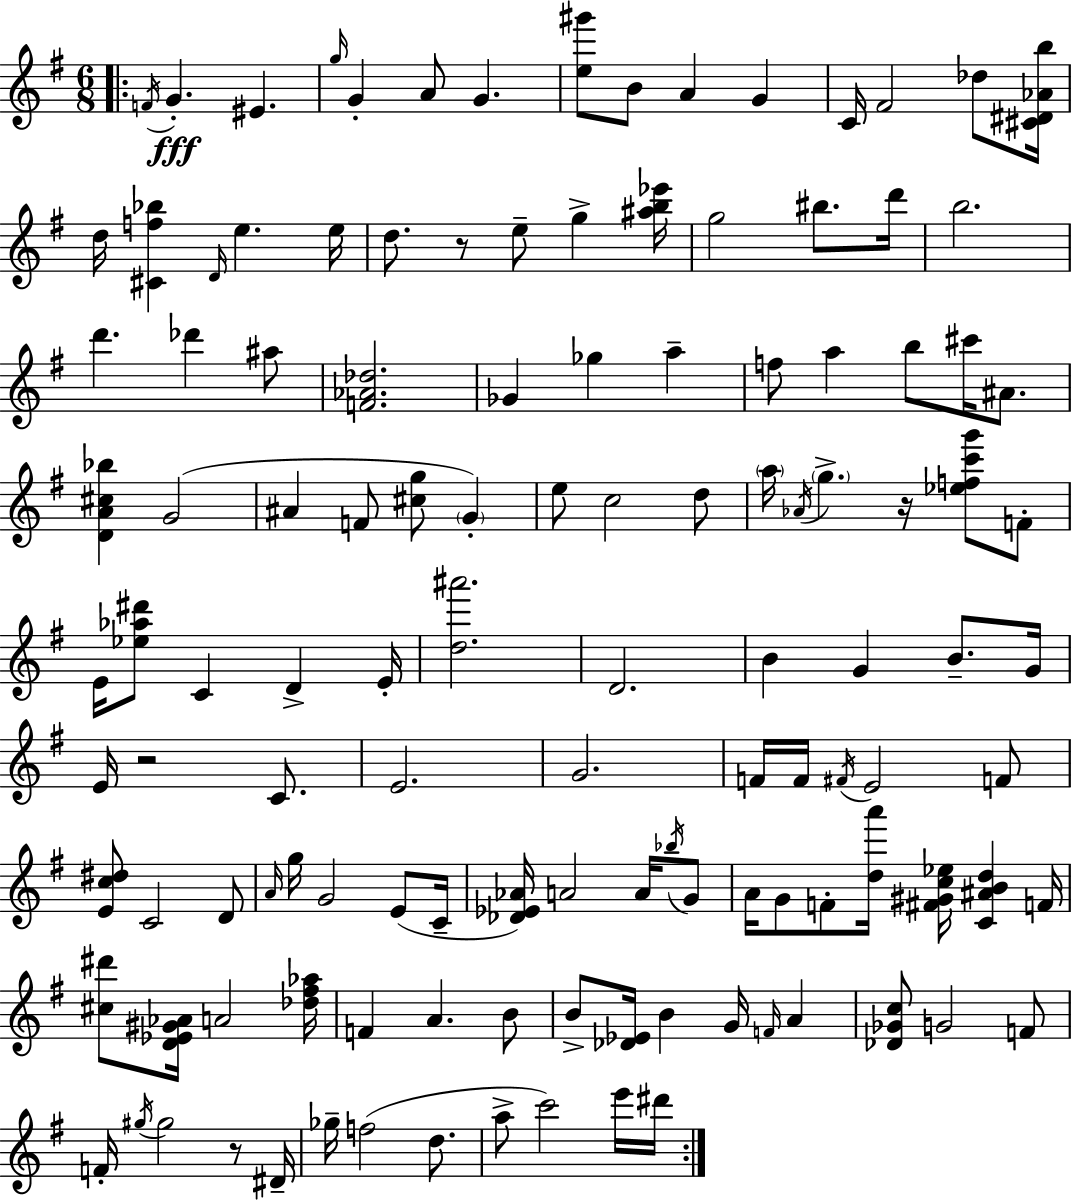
{
  \clef treble
  \numericTimeSignature
  \time 6/8
  \key e \minor
  \repeat volta 2 { \bar ".|:" \acciaccatura { f'16 }\fff g'4.-. eis'4. | \grace { g''16 } g'4-. a'8 g'4. | <e'' gis'''>8 b'8 a'4 g'4 | c'16 fis'2 des''8 <cis' dis' aes' b''>16 | \break d''16 <cis' f'' bes''>4 \grace { d'16 } e''4. e''16 | d''8. r8 e''8-- g''4-> <ais'' b'' ees'''>16 | g''2 bis''8. d'''16 | b''2. | \break d'''4. des'''4 ais''8 | <f' aes' des''>2. | ges'4 ges''4 a''4-- | f''8 a''4 b''8 cis'''16 ais'8. | \break <d' a' cis'' bes''>4 g'2( | ais'4 f'8 <cis'' g''>8 \parenthesize g'4-.) | e''8 c''2 d''8 | \parenthesize a''16 \acciaccatura { aes'16 } \parenthesize g''4.-> r16 <ees'' f'' c''' g'''>8 f'8-. | \break e'16 <ees'' aes'' dis'''>8 c'4 d'4-> e'16-. | <d'' ais'''>2. | d'2. | b'4 g'4 b'8.-- g'16 | \break e'16 r2 c'8. | e'2. | g'2. | f'16 f'16 \acciaccatura { fis'16 } e'2 f'8 | \break <e' c'' dis''>8 c'2 d'8 | \grace { a'16 } g''16 g'2 e'8( c'16-- | <des' ees' aes'>16) a'2 a'16 \acciaccatura { bes''16 } g'8 | a'16 g'8 f'8-. <d'' a'''>16 <fis' gis' c'' ees''>16 <c' ais' b' d''>4 f'16 | \break <cis'' dis'''>8 <d' ees' gis' aes'>16 a'2 <des'' fis'' aes''>16 | f'4 a'4. b'8 | b'8-> <des' ees'>16 b'4 g'16 \grace { f'16 } a'4 | <des' ges' c''>8 g'2 f'8 | \break f'16-. \acciaccatura { gis''16 } gis''2 r8 dis'16-- | ges''16-- f''2( d''8. | a''8-> c'''2) e'''16 dis'''16 | }
}